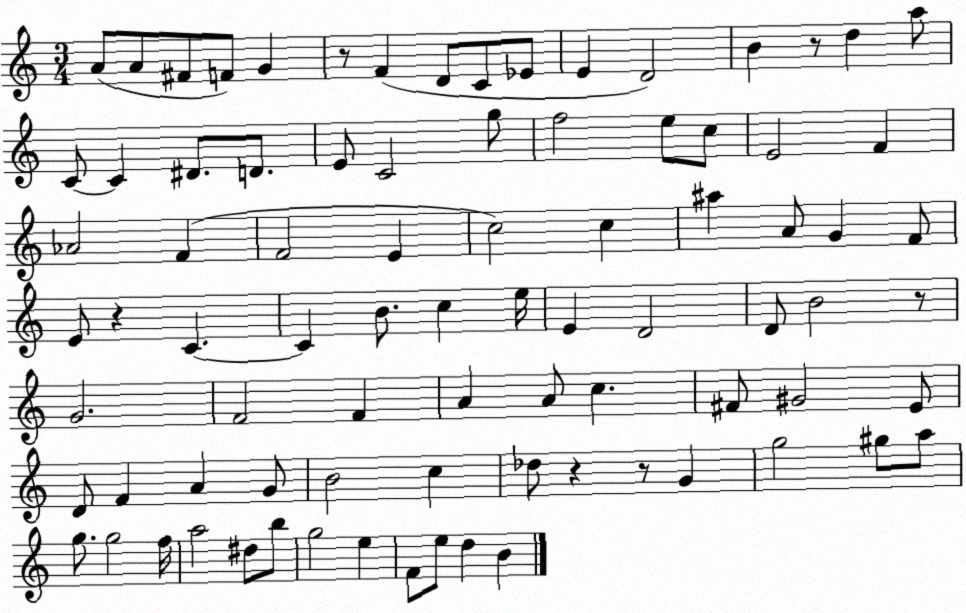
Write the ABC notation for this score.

X:1
T:
M:3/4
L:1/8
K:C
(A A ^F =F) G2 | z (F2 D C _E | E2 D4) | B2 z d2 a |
C- C2 ^D3/2 =D3/2 | E C4 g | f4 e c | E4 F2 |
_A4 (F2 | F4 E2 | c4) c2 | ^a2 =A G2 F |
E z2 C3- | C2 B3/2 c2 e/2 | E2 D4 | D B4 z |
G6 | F4 F2 | A2 A c3 | ^F ^G4 E |
D F2 A2 G | B4 c2 | _d z2 z G2 | g4 ^g a |
g3/2 g4 f/2 | a4 ^d b | g4 e2 | F e d2 B2 |]